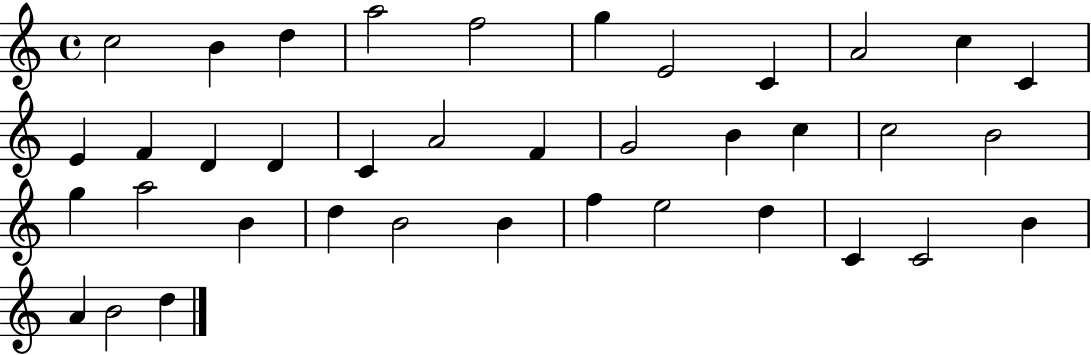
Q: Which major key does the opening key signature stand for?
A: C major